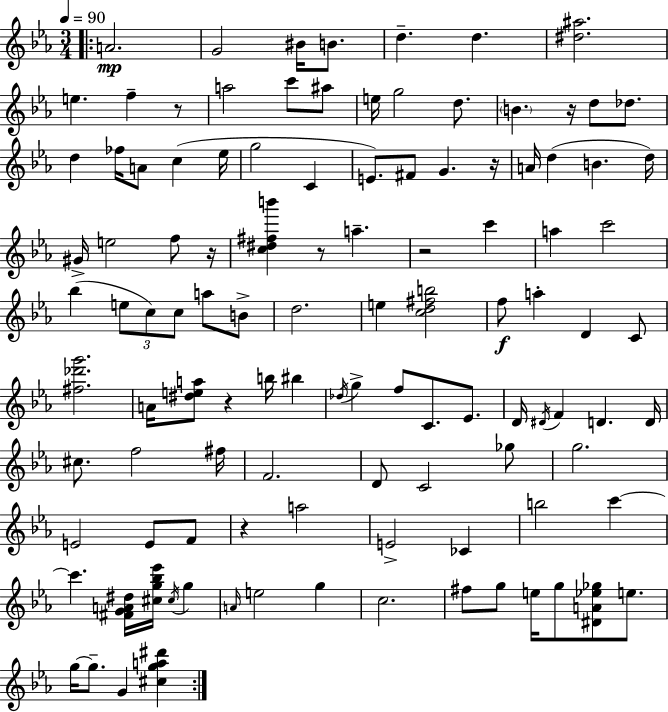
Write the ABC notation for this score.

X:1
T:
M:3/4
L:1/8
Q:1/4=90
K:Cm
|: !mp!=A6 | G4 ^B/2 =B3/2 | !tenuto!d3 d3 | [^d^a]6 |
=e3 !tenuto!f2 z | =a4 c' ^a | =e/2 g4 d3/2 | =B3 z/2 d _d3/2 |
d2 _f/2 =A (c2 e/2 | g4 C2 | =E3/2) ^F G3 z/2 | =A/2 (d2 =B3 d/2) |
!accent!^G/2 =e4 f z/2 | [c^d^f=b']2 z !tenuto!=a3 | z4 c'2 | =a2 c'4 |
(b2 (3=e c) c =a !accent!=B | d6 | =e2 [cd^f=b]4 | !f!f .=a2 D2 C |
[^f_d'g']6 | =A/2 [^d=e=a] z2 =b/2 ^b2 | {/_d/2} !accent!g2 f C3/2 E3/2 | D/2 {/^D/2} F2 =D3 =D/2 |
^c3/2 f4 ^f/2 | F6 | D C4 _g | g6 |
=E4 =E F | z2 =a4 | !accent!=E4 _C2 | =b4 c'2- |
c'3 [^FG=A^d]/2 [^cgbe']/2 {/^c/2} g2 | {=A/2} =e4 g2 | c6 | ^f g =e/2 g [^D=A_e_g] =e3/2 |
g/2- !tenuto!g3/2 G2 [^cg=a^d']2 :|